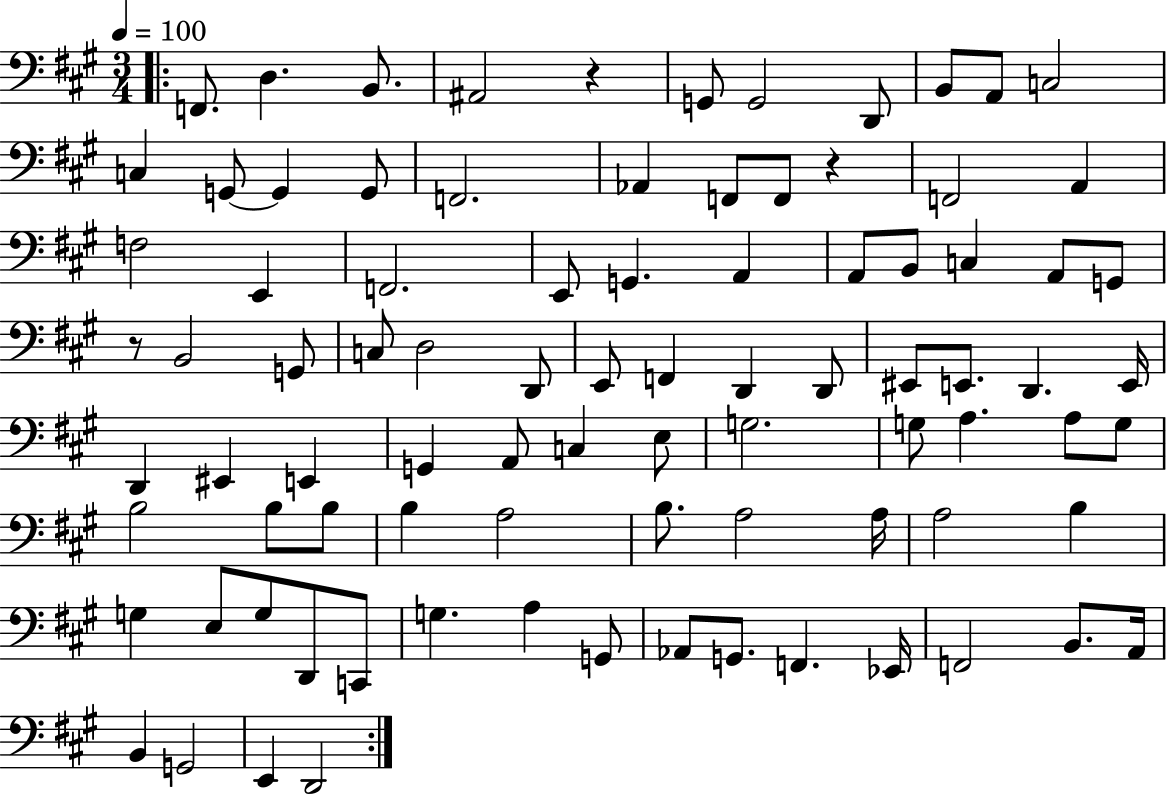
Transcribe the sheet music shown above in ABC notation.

X:1
T:
M:3/4
L:1/8
Q:1/4=100
K:A clef=bass
|: =F,,3/2 D,3 B,,3/2 | ^A,,4 z2 | =G,, =G,,4 D,, | B,, A,, =C,4 |
=C,2 =G,,- =G,,2 =G,, | =F,,6 | _A,,2 =F,, =F,, z2 | =F,,4 A,,2 |
=F,4 E,,2 | =F,,6 | E,, =G,,3 A,,2 | A,, B,, =C,2 A,, =G,, |
z B,,4 =G,, | =C, D,4 D,, | E,, =F,,2 D,,2 D,, | ^E,, =E,,3/2 D,,3 =E,,/2 |
D,,2 ^E,,2 =E,,2 | =G,,2 A,, =C,2 E, | =G,6 | =G, A,3 A, =G, |
B,4 B, B, | B,2 A,4 | B,3/2 A,4 A,/2 | A,4 B,2 |
=G,2 E, =G, D,, =C,, | =G,3 A,2 =G,, | _A,, =G,,3/2 =F,,3 _E,,/2 | =F,,4 B,,3/2 A,,/2 |
B,,2 =G,,4 | E,,2 D,,4 :|